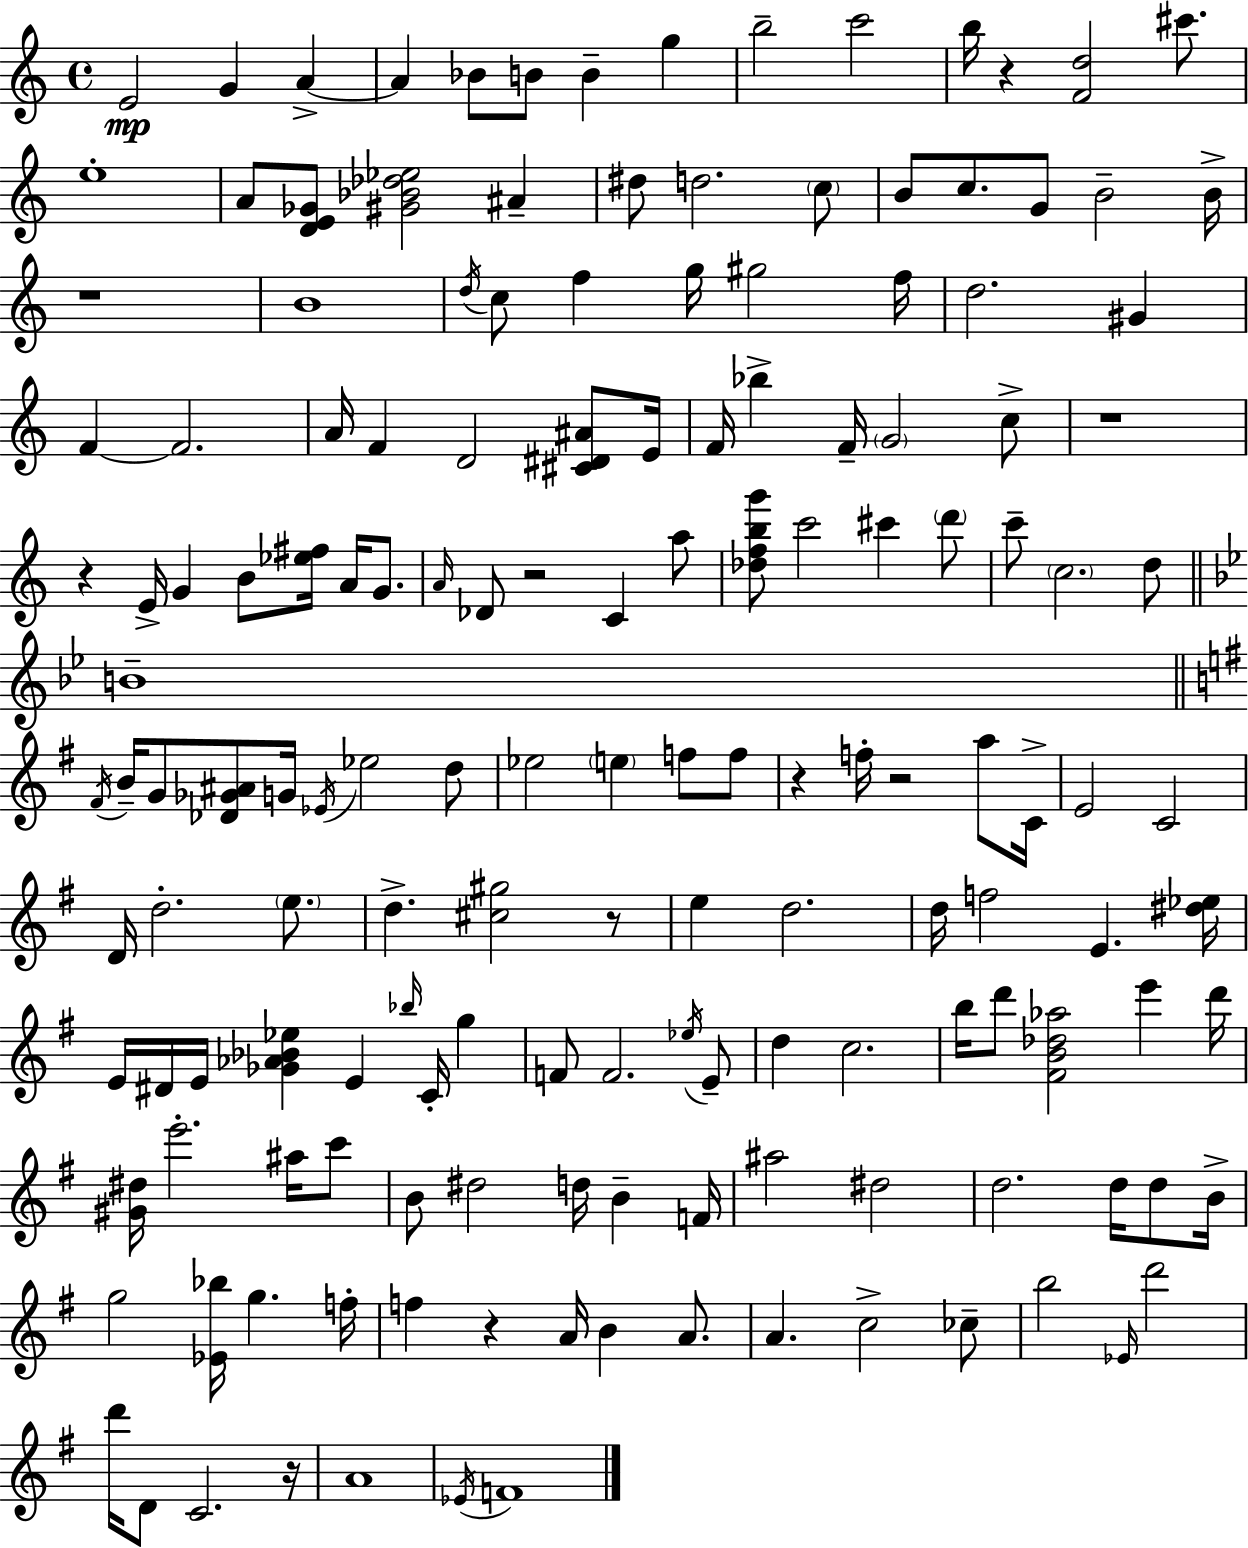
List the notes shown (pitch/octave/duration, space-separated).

E4/h G4/q A4/q A4/q Bb4/e B4/e B4/q G5/q B5/h C6/h B5/s R/q [F4,D5]/h C#6/e. E5/w A4/e [D4,E4,Gb4]/e [G#4,Bb4,Db5,Eb5]/h A#4/q D#5/e D5/h. C5/e B4/e C5/e. G4/e B4/h B4/s R/w B4/w {D5/s} C5/e F5/q G5/s G#5/h F5/s D5/h. G#4/q F4/q F4/h. A4/s F4/q D4/h [C#4,D#4,A#4]/e E4/s F4/s Bb5/q F4/s G4/h C5/e R/w R/q E4/s G4/q B4/e [Eb5,F#5]/s A4/s G4/e. {A4/s} Db4/e R/h C4/q A5/e [Db5,F5,B5,G6]/e C6/h C#6/q D6/e C6/e C5/h. D5/e B4/w {F#4/s} B4/s G4/e [Db4,Gb4,A#4]/e G4/s {Eb4/s} Eb5/h D5/e Eb5/h E5/q F5/e F5/e R/q F5/s R/h A5/e C4/s E4/h C4/h D4/s D5/h. E5/e. D5/q. [C#5,G#5]/h R/e E5/q D5/h. D5/s F5/h E4/q. [D#5,Eb5]/s E4/s D#4/s E4/s [Gb4,Ab4,Bb4,Eb5]/q E4/q {Bb5/s} C4/s G5/q F4/e F4/h. {Eb5/s} E4/e D5/q C5/h. B5/s D6/e [F#4,B4,Db5,Ab5]/h E6/q D6/s [G#4,D#5]/s E6/h. A#5/s C6/e B4/e D#5/h D5/s B4/q F4/s A#5/h D#5/h D5/h. D5/s D5/e B4/s G5/h [Eb4,Bb5]/s G5/q. F5/s F5/q R/q A4/s B4/q A4/e. A4/q. C5/h Cb5/e B5/h {Eb4/s} D6/h D6/s D4/e C4/h. R/s A4/w {Eb4/s} F4/w